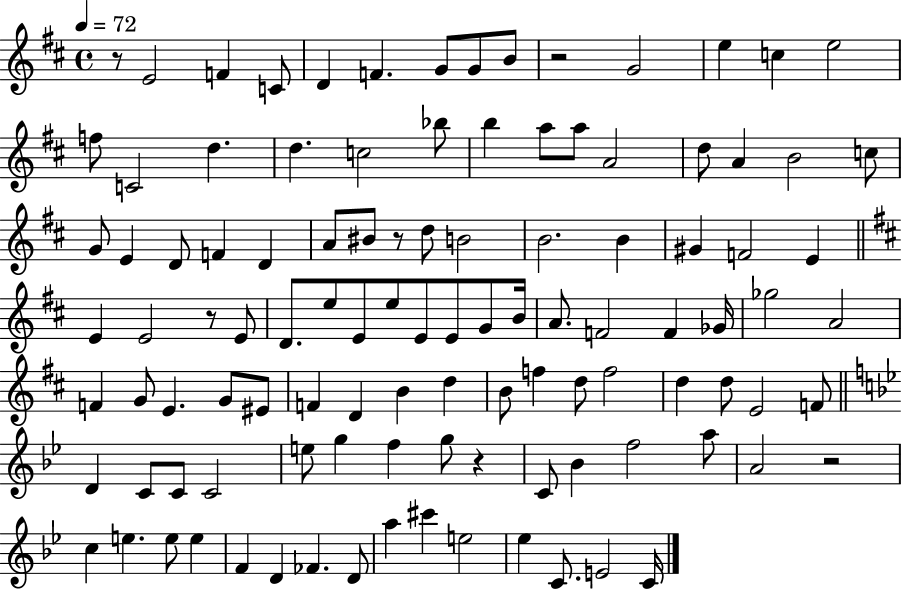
X:1
T:
M:C
L:1/8
Q:1/4=72
K:D
z E4 =F2 =C | D2 =F3 G G B | z4 G4 | e2 =c2 e4 |
=f =C4 d3 | d3 =c4 _b | b2 a a A4 | d A2 B4 =c |
G E2 D =F2 D2 | A ^B z d =B4 | B6 B2 | ^G2 =F4 E2 ||
K:D
E2 E4 z E | D3/2 e E e E E G B/2 | A3/2 =F4 =F2 _G/2 | _g4 A4 |
=F2 G E3 G ^E | =F2 D2 B2 d2 | B =f2 d =f4 | d2 d E4 =F ||
K:Bb
D2 C C C4 | =e g2 f2 g z2 | C B2 f4 a | A4 z4 |
c2 =e3 =e =e2 | F2 D2 _F3 D | a2 ^c'2 =e4 | e2 C3/2 =E4 C/2 |]